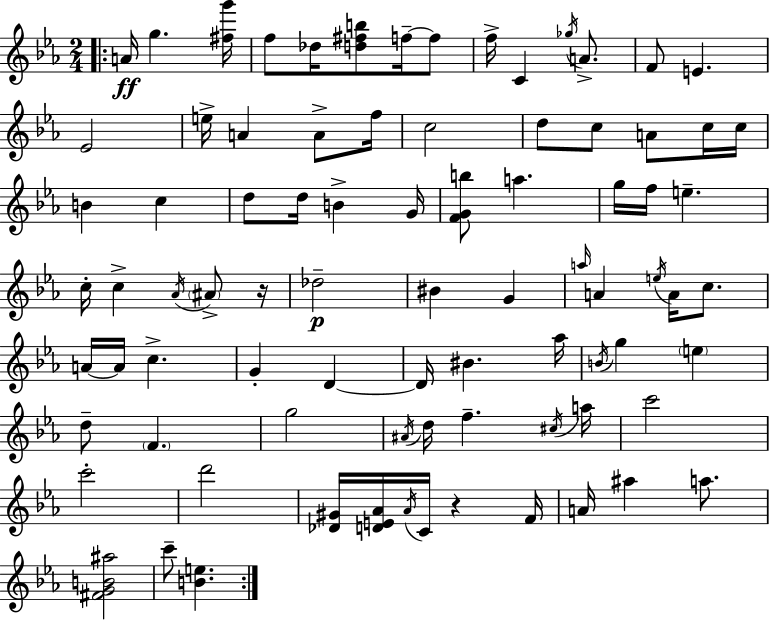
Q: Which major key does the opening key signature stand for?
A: Eb major